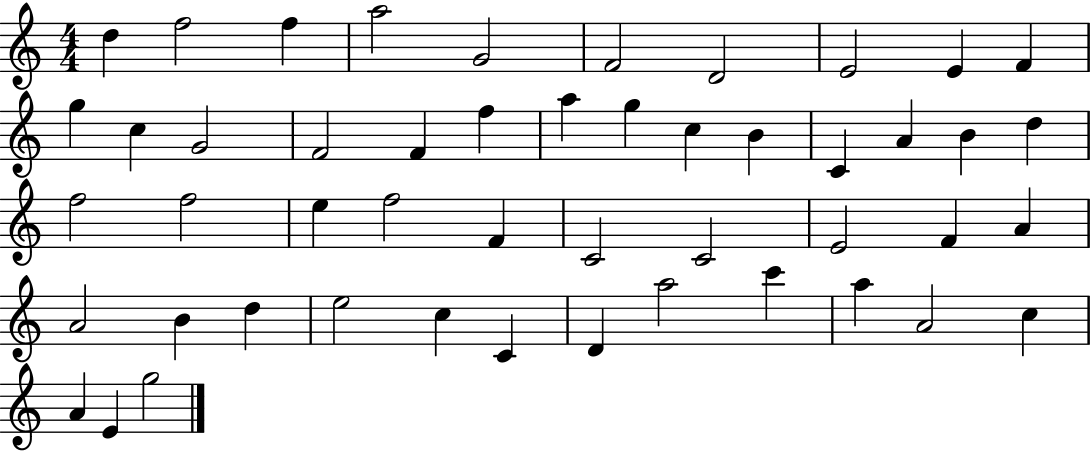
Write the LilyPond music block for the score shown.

{
  \clef treble
  \numericTimeSignature
  \time 4/4
  \key c \major
  d''4 f''2 f''4 | a''2 g'2 | f'2 d'2 | e'2 e'4 f'4 | \break g''4 c''4 g'2 | f'2 f'4 f''4 | a''4 g''4 c''4 b'4 | c'4 a'4 b'4 d''4 | \break f''2 f''2 | e''4 f''2 f'4 | c'2 c'2 | e'2 f'4 a'4 | \break a'2 b'4 d''4 | e''2 c''4 c'4 | d'4 a''2 c'''4 | a''4 a'2 c''4 | \break a'4 e'4 g''2 | \bar "|."
}